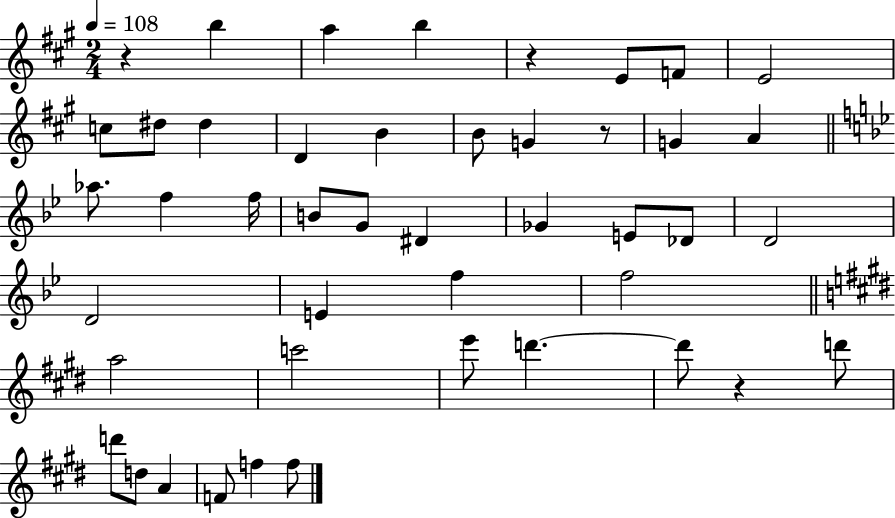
X:1
T:
M:2/4
L:1/8
Q:1/4=108
K:A
z2 b2 | a2 b2 | z2 E =F | E4 |
=c ^d ^d2 | D2 B2 | B =G2 z | =G2 A2 ||
K:Bb
_a3/2 f2 f/2 | =B G ^D2 | _G2 =E _D | D4 |
D4 | =E2 f2 | f4 ||
K:E
a4 | =c'4 | e' =d'3- | =d' z2 =d' |
=d' =d A2 | =F =f2 =f |]